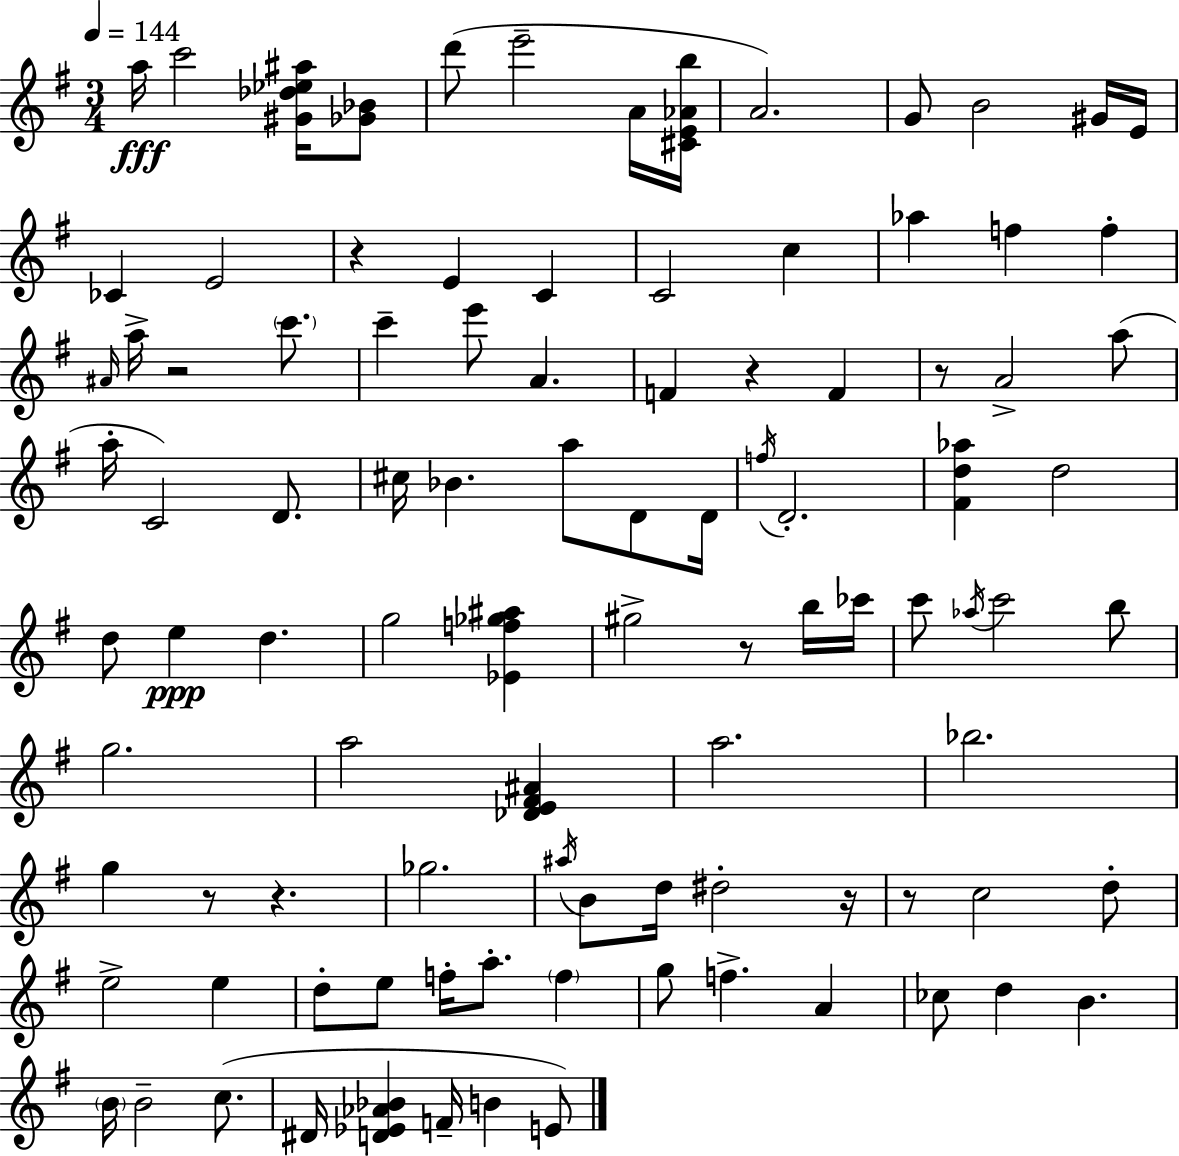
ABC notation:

X:1
T:
M:3/4
L:1/8
Q:1/4=144
K:Em
!fff!a/2 c'4 [^G_d_e^a]/2 [_G_B] | (d' !tenuto!e'4 A/2 [^CE_Ab]/2 | A6) | G B4 ^G/2 E/2 |
_C2 E4 | z2 E2 C2 | C4 c2 | _a2 =f2 .=f2 |
{^A/2} !accent!=a/2 z4 c'3/2 | !tenuto!c'2 e' A3 | =F2 z2 =F2 | z !accent!A4 (a |
.a/2 C4) D3/2 | ^c/2 _B3 a D D/2 | {/=f/2} .D6 | [Fd_a]2 d4 |
d !ppp!e2 d3 | g4 [_E=f_g^a]2 | !accent!^g4 z b/2 _c'/2 | c' {/_a/2} c'4 b |
g6 | a4 [_DEF^A]2 | a6 | _b6 |
g2 z z3 | _g6 | {/^a/2} B d/2 .^d4 z/2 | z c4 .d |
!accent!e4 e2 | .d e .=f/2 .a3/2 =f2 | g !accent!=f3 A2 | _c d2 B3 |
B/2 !tenuto!B4 (c3/2 | ^D/2 [=D_E_A_B]2 !tenuto!=F/2 =B2 =E) |]